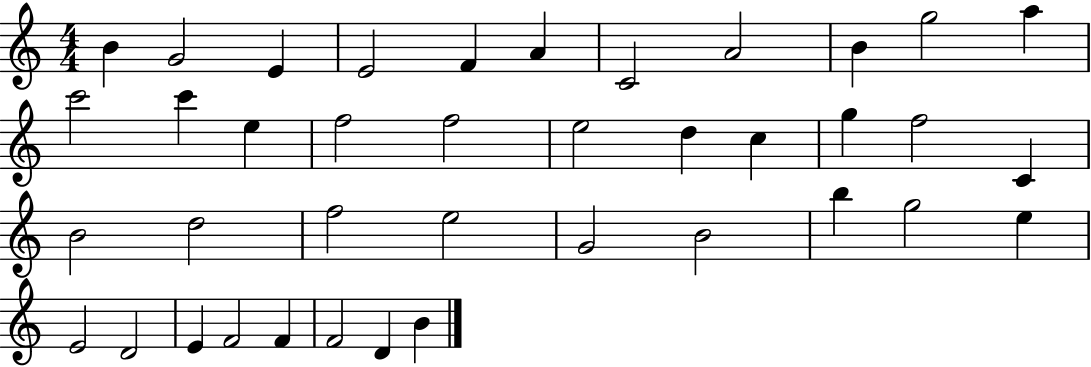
X:1
T:
M:4/4
L:1/8
K:C
B2 G4 E2 | E4 F2 A2 | C4 A4 | B2 g4 a2 |
c'4 c'2 e2 | f4 f4 | e4 d2 c2 | g2 f4 C2 |
B4 d4 | f4 e4 | G4 B4 | b2 g4 e2 |
E4 D4 | E2 F4 F2 | F4 D2 B2 |]